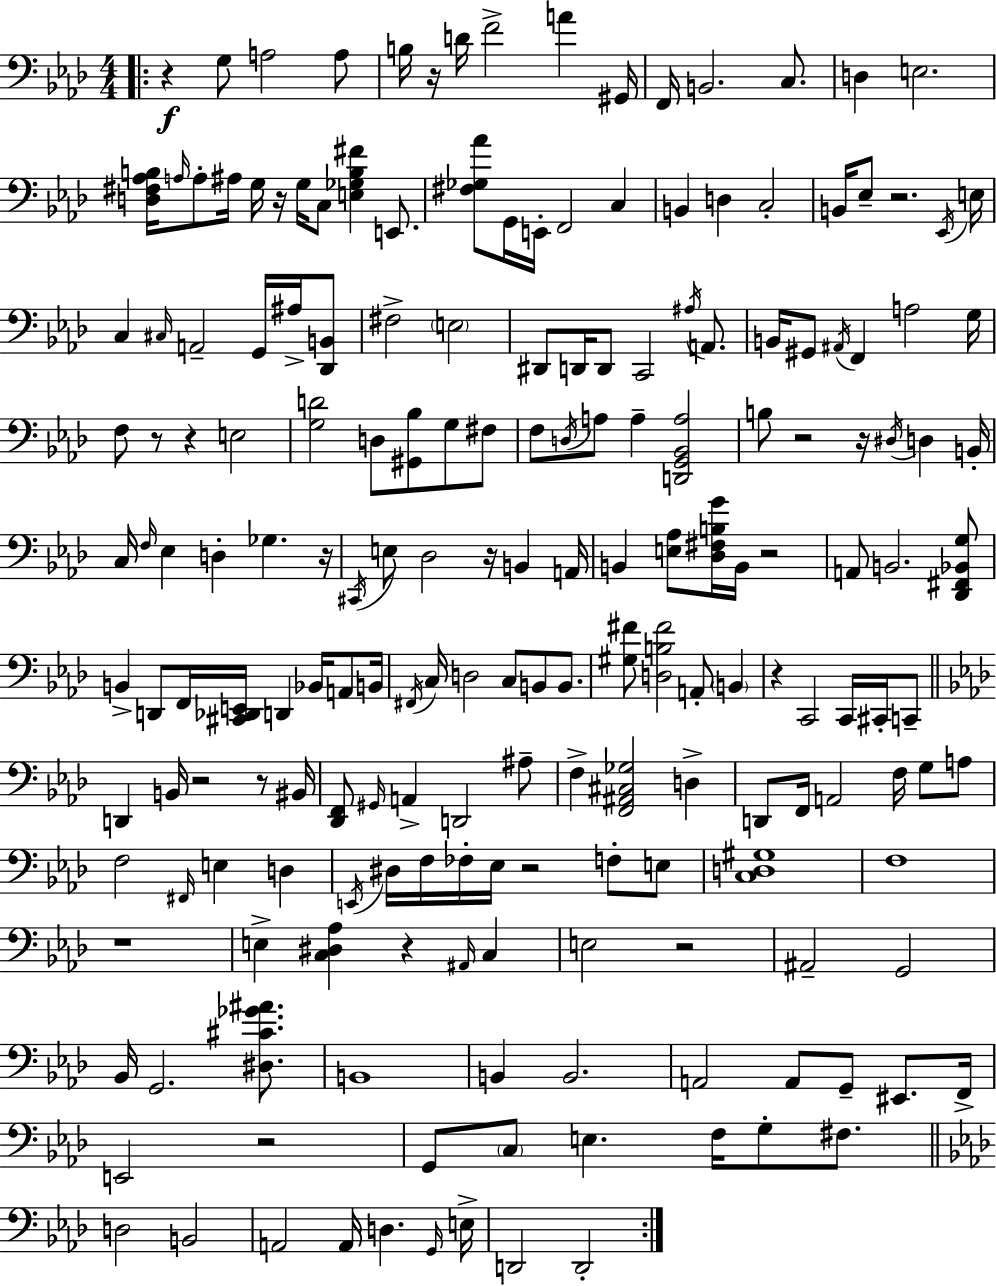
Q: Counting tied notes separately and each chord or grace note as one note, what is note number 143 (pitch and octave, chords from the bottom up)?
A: C3